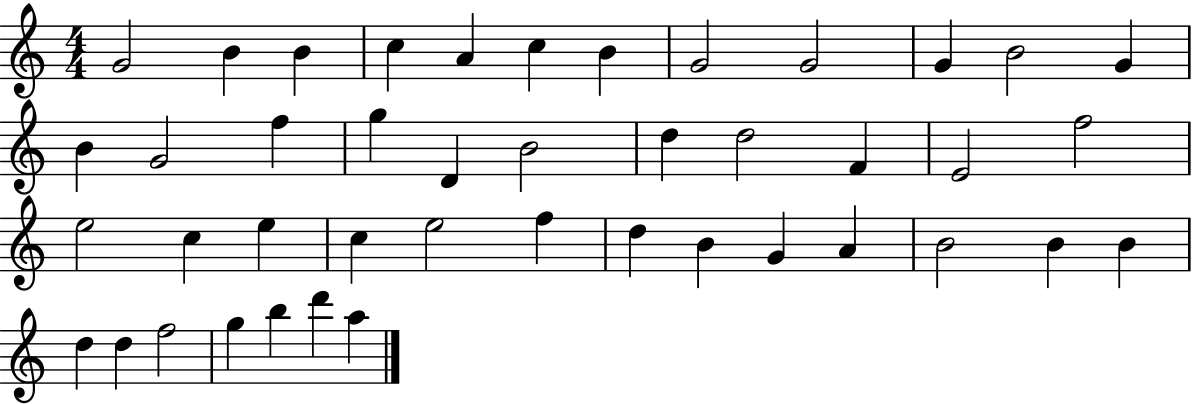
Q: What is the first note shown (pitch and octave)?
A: G4